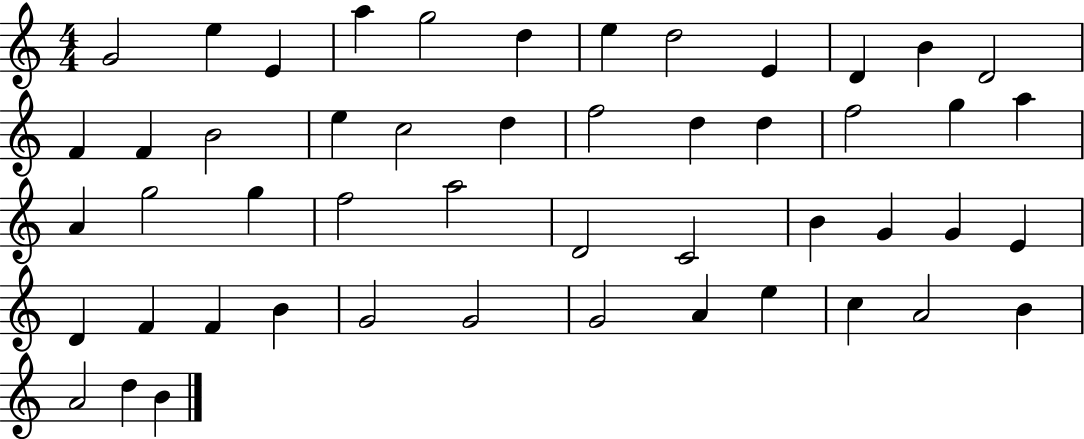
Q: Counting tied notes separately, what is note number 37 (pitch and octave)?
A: F4